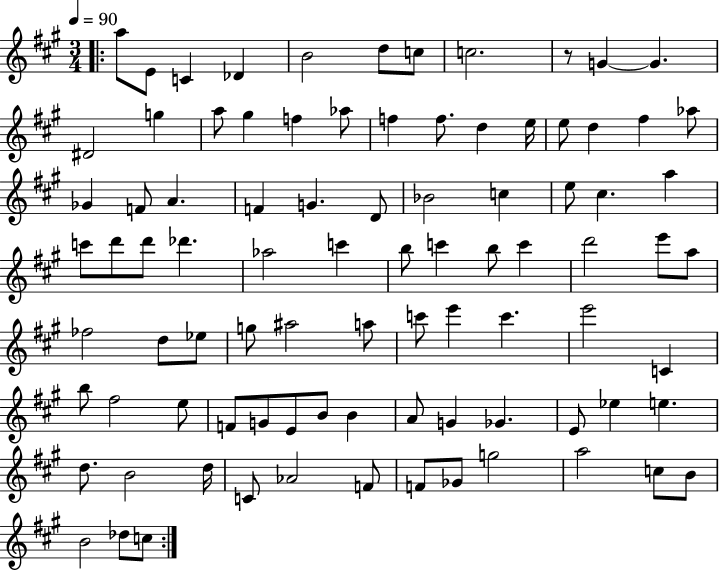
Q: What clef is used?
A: treble